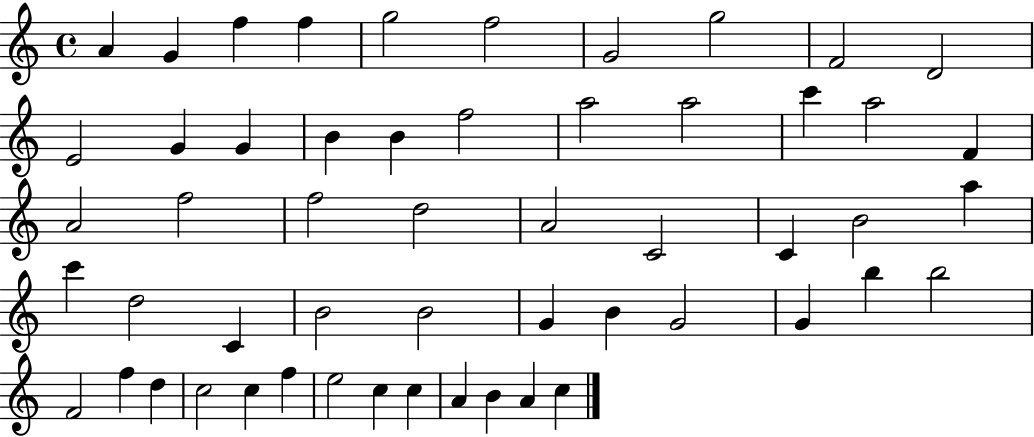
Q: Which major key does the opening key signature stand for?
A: C major